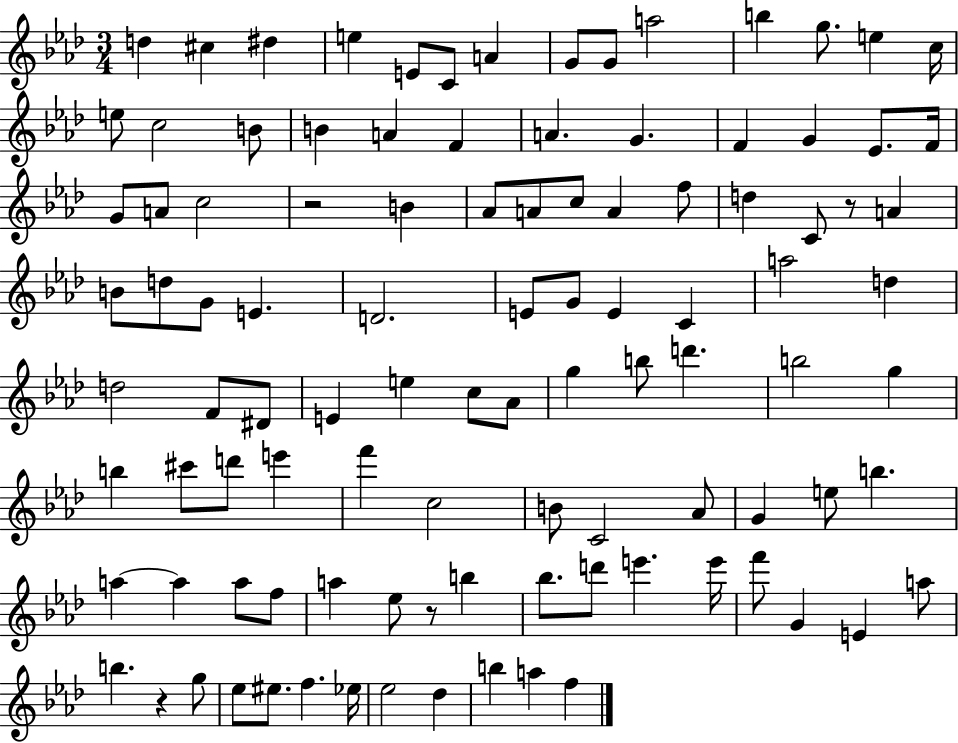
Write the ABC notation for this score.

X:1
T:
M:3/4
L:1/8
K:Ab
=d2 ^c2 ^d2 | =e2 =E C =A2 | G G =a4 | =b2 g3/2 =e2 c/2 |
=e c4 =B | =B2 =A2 F2 | =A3 G3 | F2 G2 E3/2 F/2 |
G =A c4 | z4 =B2 | A =A c =A2 f | =d2 C z =A2 |
=B =d G =E3 | =D6 | =E G =E2 C2 | =a4 =d2 |
=d4 F ^D | =E2 =e2 c A | g2 =b =d'3 | =b4 g2 |
=b2 ^c' =d' =e'2 | f'2 c4 | =B C4 A | G2 =e =b3 |
=a2- =a2 =a f | =a2 e z =b2 | b3/2 =d' =e'3 =e'/2 | f' G2 =E2 =a |
=b3 z2 g | e ^e3/2 f3 _e/2 | e4 d2 | =b2 =a2 f2 |]